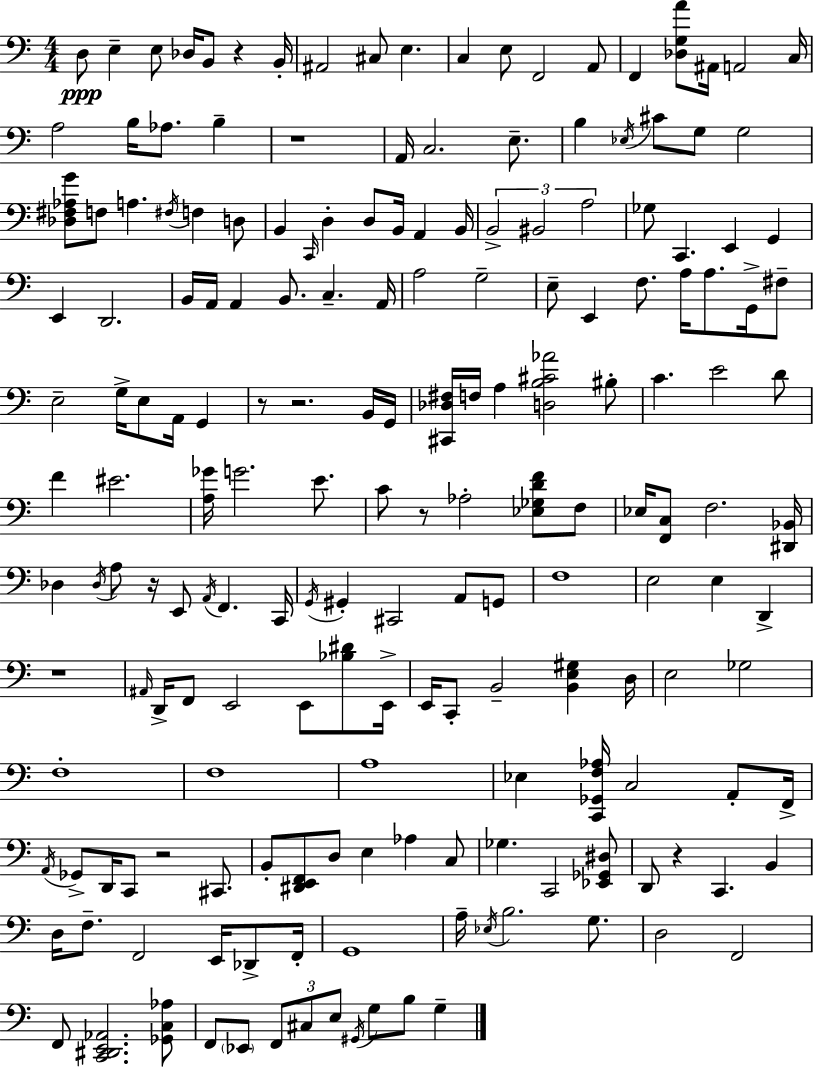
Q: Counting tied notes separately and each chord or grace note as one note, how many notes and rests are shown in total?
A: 184